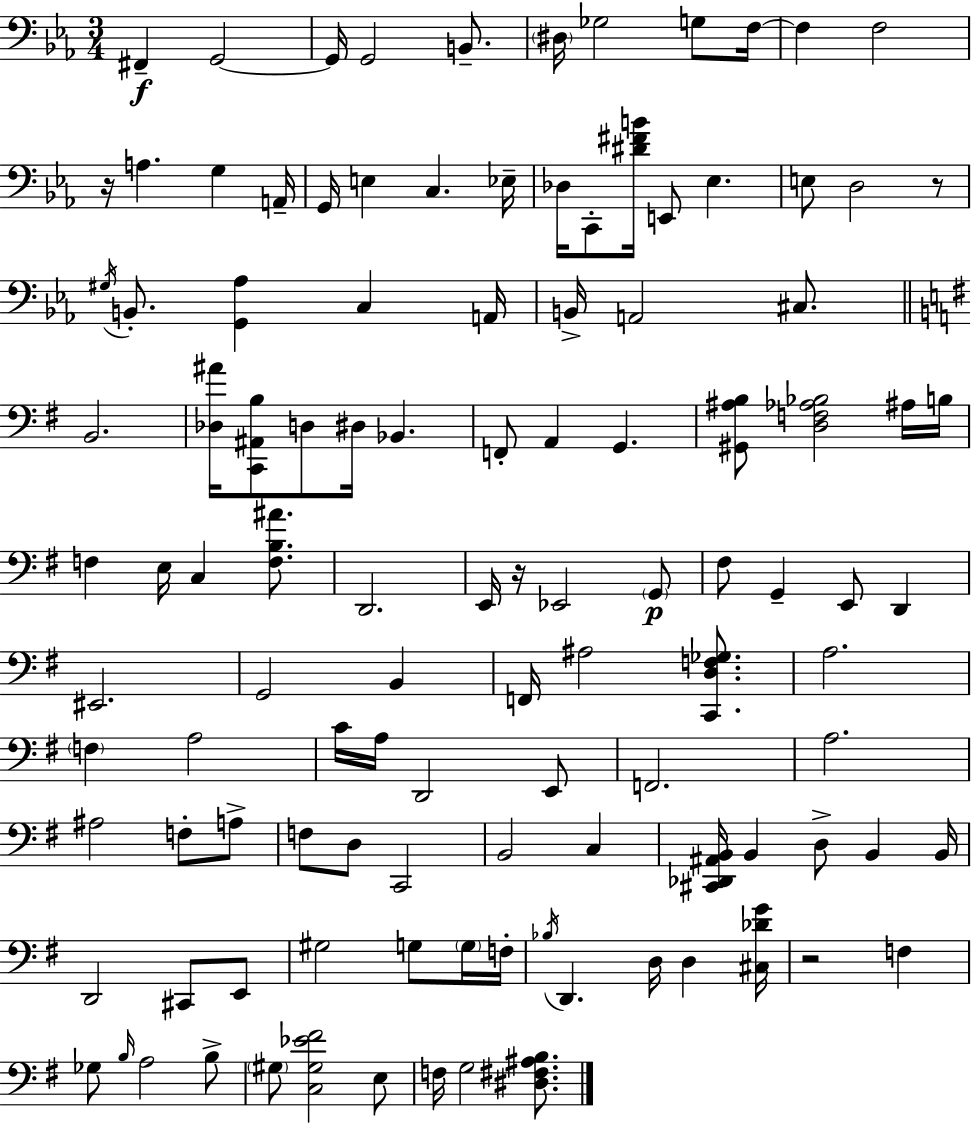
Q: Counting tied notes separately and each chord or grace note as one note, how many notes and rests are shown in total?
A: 113